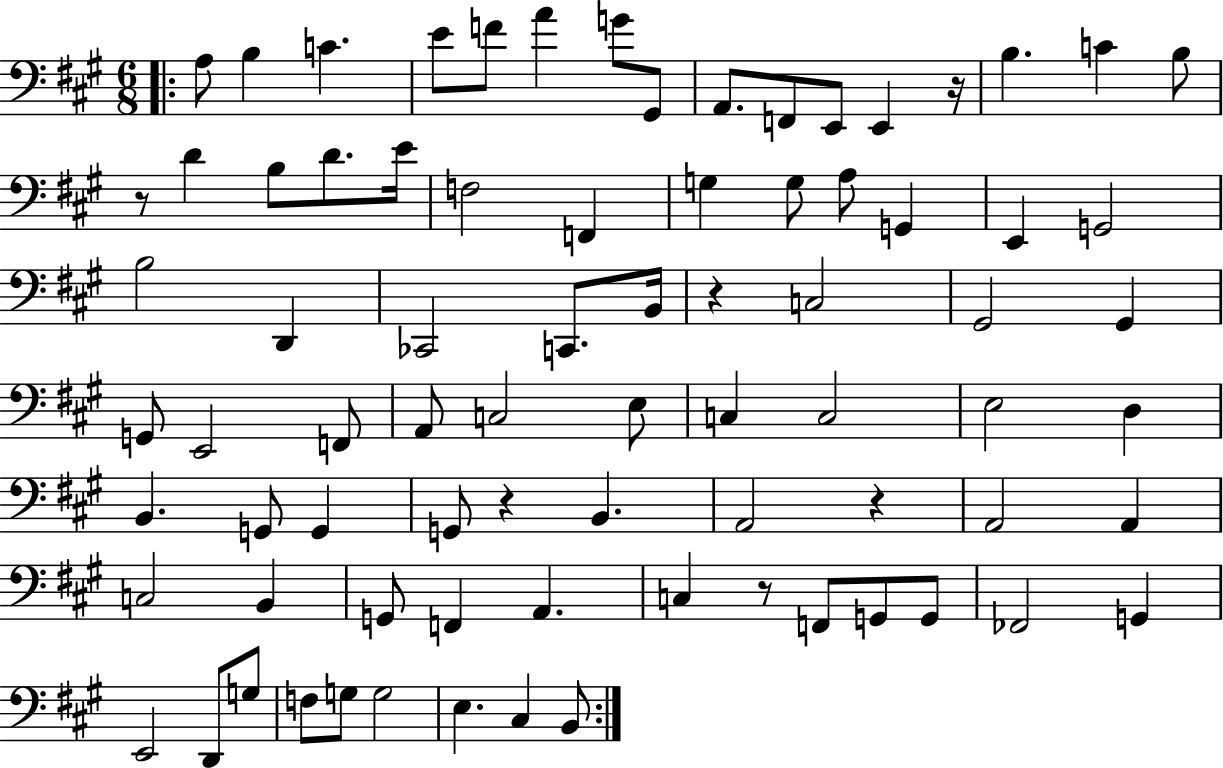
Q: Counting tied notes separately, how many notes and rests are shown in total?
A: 79